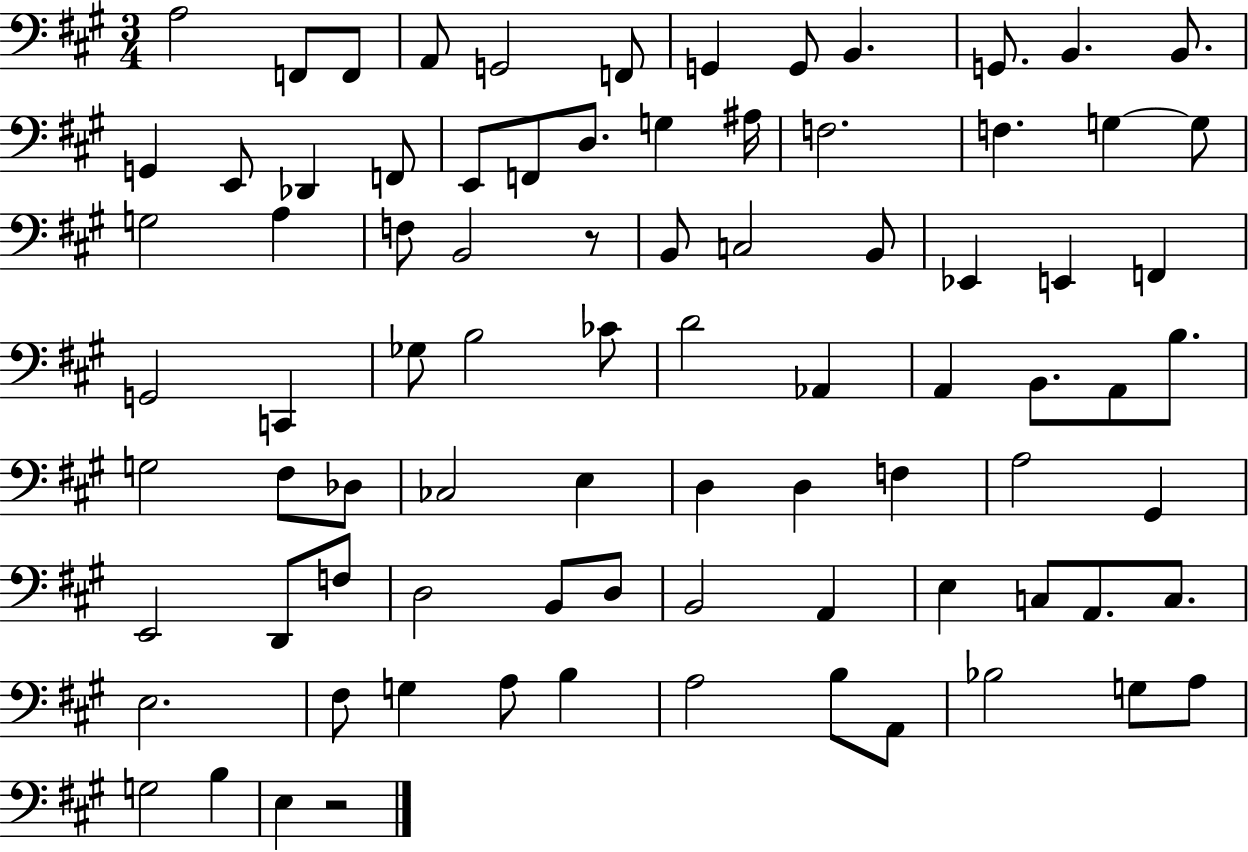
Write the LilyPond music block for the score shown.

{
  \clef bass
  \numericTimeSignature
  \time 3/4
  \key a \major
  a2 f,8 f,8 | a,8 g,2 f,8 | g,4 g,8 b,4. | g,8. b,4. b,8. | \break g,4 e,8 des,4 f,8 | e,8 f,8 d8. g4 ais16 | f2. | f4. g4~ g8 | \break g2 a4 | f8 b,2 r8 | b,8 c2 b,8 | ees,4 e,4 f,4 | \break g,2 c,4 | ges8 b2 ces'8 | d'2 aes,4 | a,4 b,8. a,8 b8. | \break g2 fis8 des8 | ces2 e4 | d4 d4 f4 | a2 gis,4 | \break e,2 d,8 f8 | d2 b,8 d8 | b,2 a,4 | e4 c8 a,8. c8. | \break e2. | fis8 g4 a8 b4 | a2 b8 a,8 | bes2 g8 a8 | \break g2 b4 | e4 r2 | \bar "|."
}